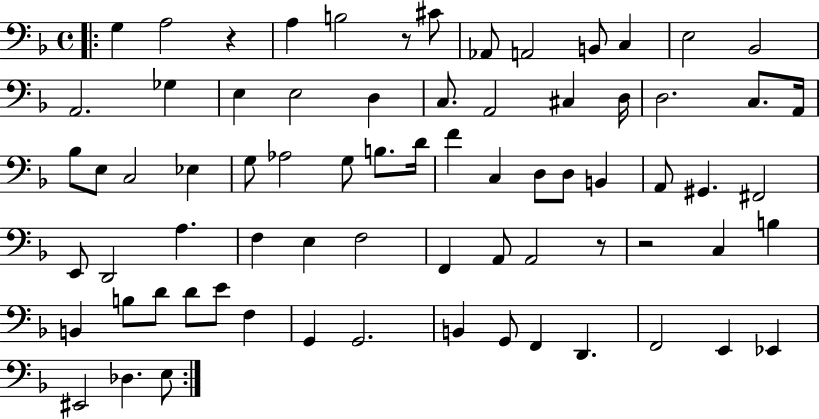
X:1
T:
M:C
L:1/8
K:F clef=bass
|: G,2 A,4 z2 | A,2 =B,4 z ^C | _A,, =A,,4 =B,, C,2 | E,4 B,,4 |
A,,6 _G,2 | E,2 E,4 D,2 | C,3/2 A,,4 ^C,2 D,/2 | D,6 C,3/2 A,,/2 |
B, E, C,4 _E,2 | G, _A,4 G, =B,3/2 D/2 | F2 C,2 D, D, =B,,2 | A,, ^G,,3 ^F,,4 |
E,, D,,4 A,3 | F,2 E,2 F,4 | F,,2 A,, A,,4 z | z4 C,2 =B,2 |
=B,,2 =B, D D E F,2 | G,,2 G,,6 | =B,,2 G,, F,,2 D,,3 | F,,4 E,,2 _E,,2 |
^E,,4 _D,3 =E, :|